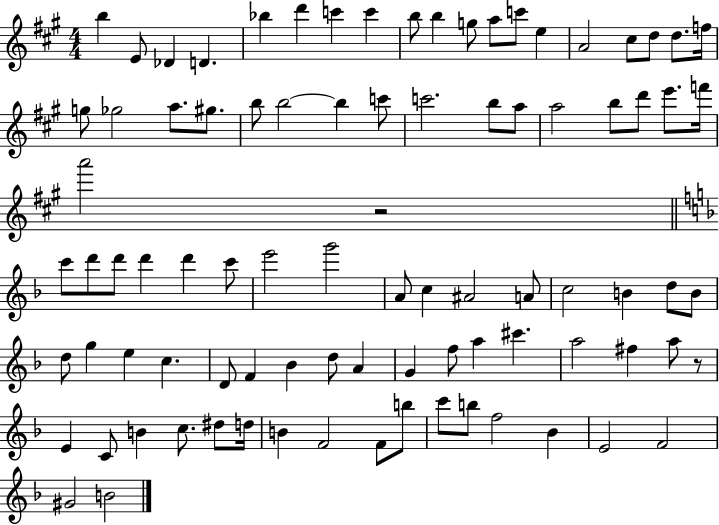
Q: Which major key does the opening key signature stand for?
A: A major